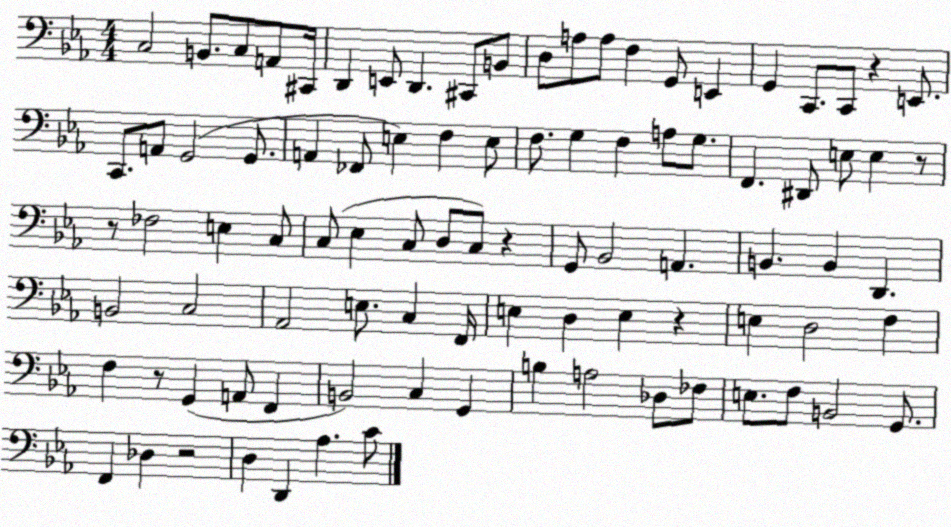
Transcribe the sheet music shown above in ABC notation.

X:1
T:
M:4/4
L:1/8
K:Eb clef=bass
C,4 =B,,3/2 C, =A,, ^C,,/2 | D,,2 =E,, D,,3 ^C,, =B,, | D, =A, =A, F,2 G,, =E,,2 | G,,2 C,,3/2 C,, z2 =E,,3/2 |
C,,3/2 =A,, (G,,4 G,,3/2 | =A,,2 _F,, =E,2) =F,2 =E, | F,3/2 G,2 F,2 =A, G,3/2 | F,,3 ^D,, =E, =E,2 z |
z _F,4 =E,2 C, | (C, E,2 C, D, C,) z2 | G,, B,,4 =A,,3 | =B,,3 =B,,2 D,,3 |
=B,,4 C,4 | A,,4 =E,3/2 C,2 F,,/2 | =E,2 D,2 =E,2 z2 | =E,2 D,4 F,2 |
F,2 z (G,,2 =A,, F,,2 | =B,,4) C,2 G,,2 | =B,2 =A,4 _D, _F, | =E,3/2 F, =B,,4 G,,3/2 |
F,,2 _D,2 z4 | D,2 D,,2 A,3 C |]